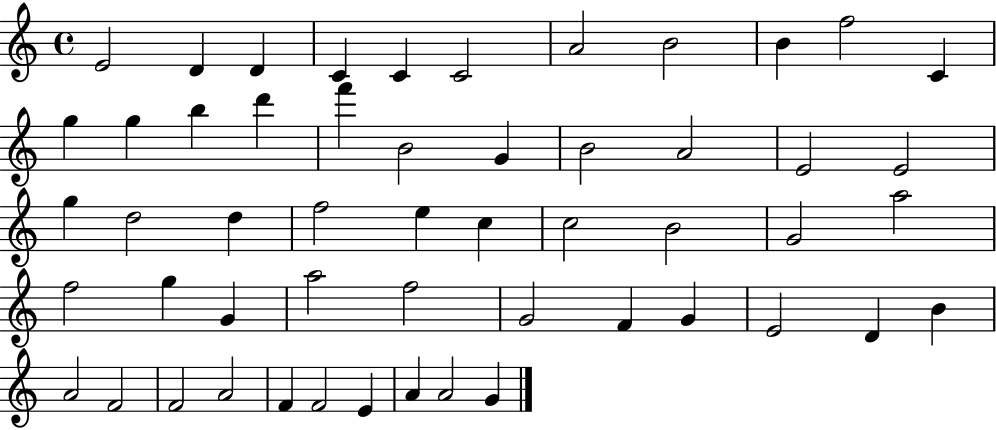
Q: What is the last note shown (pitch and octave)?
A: G4